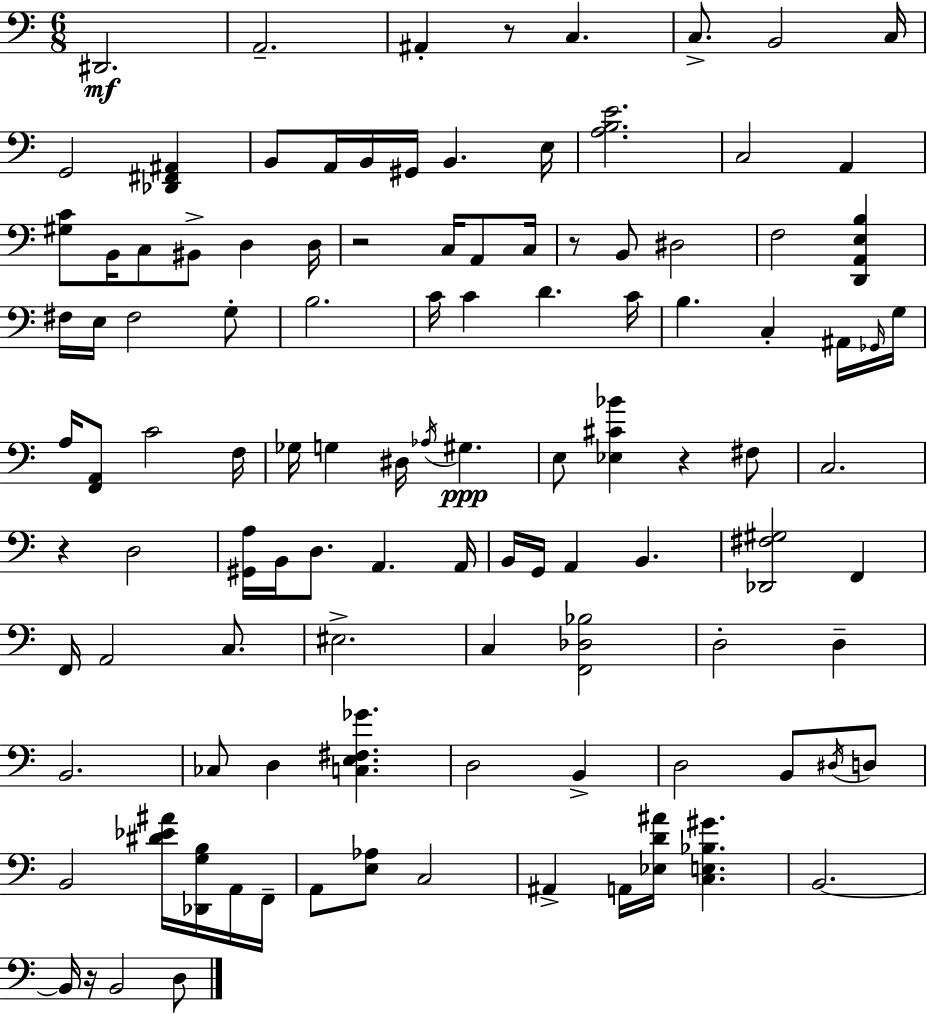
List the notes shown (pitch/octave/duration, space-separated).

D#2/h. A2/h. A#2/q R/e C3/q. C3/e. B2/h C3/s G2/h [Db2,F#2,A#2]/q B2/e A2/s B2/s G#2/s B2/q. E3/s [A3,B3,E4]/h. C3/h A2/q [G#3,C4]/e B2/s C3/e B#2/e D3/q D3/s R/h C3/s A2/e C3/s R/e B2/e D#3/h F3/h [D2,A2,E3,B3]/q F#3/s E3/s F#3/h G3/e B3/h. C4/s C4/q D4/q. C4/s B3/q. C3/q A#2/s {Gb2/s} G3/s A3/s [F2,A2]/e C4/h F3/s Gb3/s G3/q D#3/s {Ab3/s} G#3/q. E3/e [Eb3,C#4,Bb4]/q R/q F#3/e C3/h. R/q D3/h [G#2,A3]/s B2/s D3/e. A2/q. A2/s B2/s G2/s A2/q B2/q. [Db2,F#3,G#3]/h F2/q F2/s A2/h C3/e. E#3/h. C3/q [F2,Db3,Bb3]/h D3/h D3/q B2/h. Cb3/e D3/q [C3,E3,F#3,Gb4]/q. D3/h B2/q D3/h B2/e {D#3/s} D3/e B2/h [D#4,Eb4,A#4]/s [Db2,G3,B3]/s A2/s F2/s A2/e [E3,Ab3]/e C3/h A#2/q A2/s [Eb3,D4,A#4]/s [C3,E3,Bb3,G#4]/q. B2/h. B2/s R/s B2/h D3/e